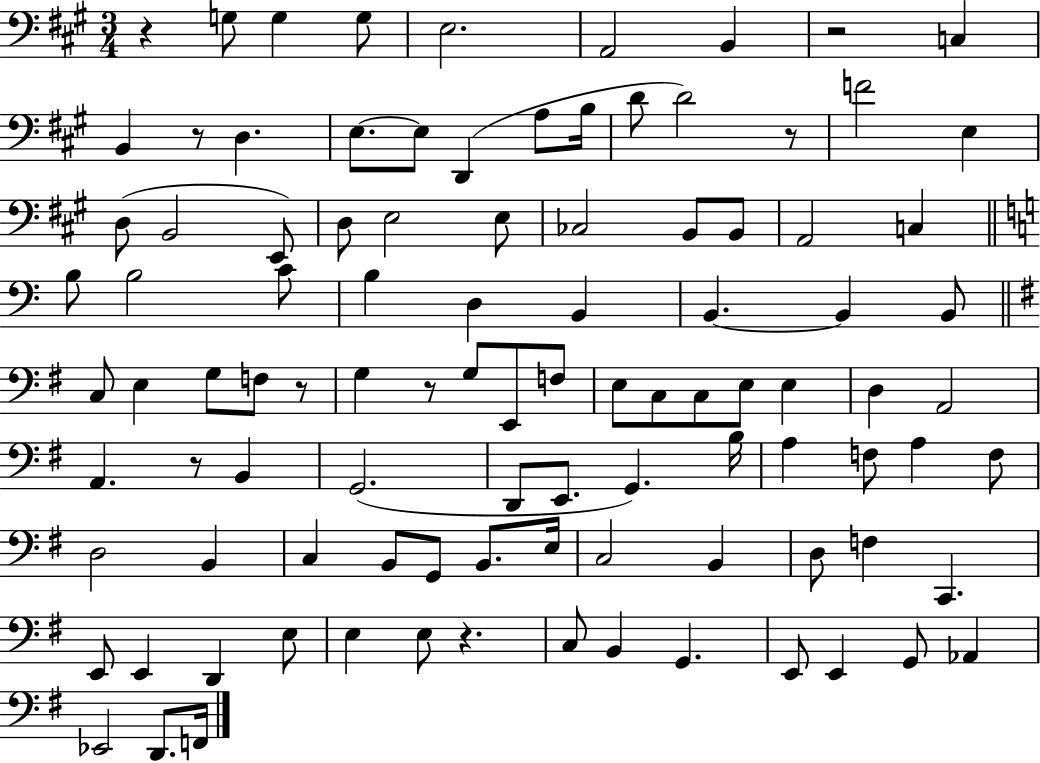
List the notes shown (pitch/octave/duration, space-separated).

R/q G3/e G3/q G3/e E3/h. A2/h B2/q R/h C3/q B2/q R/e D3/q. E3/e. E3/e D2/q A3/e B3/s D4/e D4/h R/e F4/h E3/q D3/e B2/h E2/e D3/e E3/h E3/e Cb3/h B2/e B2/e A2/h C3/q B3/e B3/h C4/e B3/q D3/q B2/q B2/q. B2/q B2/e C3/e E3/q G3/e F3/e R/e G3/q R/e G3/e E2/e F3/e E3/e C3/e C3/e E3/e E3/q D3/q A2/h A2/q. R/e B2/q G2/h. D2/e E2/e. G2/q. B3/s A3/q F3/e A3/q F3/e D3/h B2/q C3/q B2/e G2/e B2/e. E3/s C3/h B2/q D3/e F3/q C2/q. E2/e E2/q D2/q E3/e E3/q E3/e R/q. C3/e B2/q G2/q. E2/e E2/q G2/e Ab2/q Eb2/h D2/e. F2/s